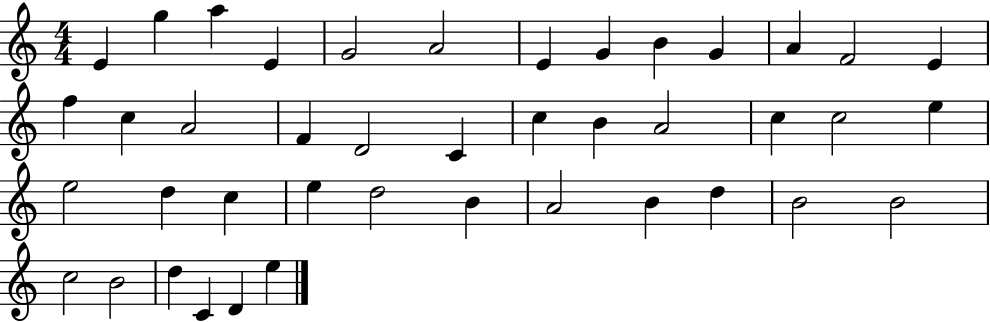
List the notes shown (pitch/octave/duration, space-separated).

E4/q G5/q A5/q E4/q G4/h A4/h E4/q G4/q B4/q G4/q A4/q F4/h E4/q F5/q C5/q A4/h F4/q D4/h C4/q C5/q B4/q A4/h C5/q C5/h E5/q E5/h D5/q C5/q E5/q D5/h B4/q A4/h B4/q D5/q B4/h B4/h C5/h B4/h D5/q C4/q D4/q E5/q